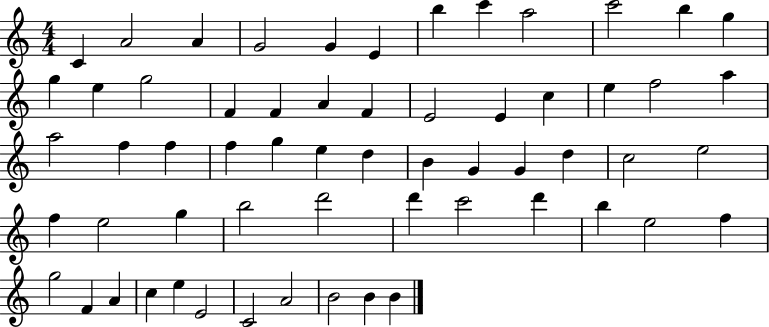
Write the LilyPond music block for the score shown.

{
  \clef treble
  \numericTimeSignature
  \time 4/4
  \key c \major
  c'4 a'2 a'4 | g'2 g'4 e'4 | b''4 c'''4 a''2 | c'''2 b''4 g''4 | \break g''4 e''4 g''2 | f'4 f'4 a'4 f'4 | e'2 e'4 c''4 | e''4 f''2 a''4 | \break a''2 f''4 f''4 | f''4 g''4 e''4 d''4 | b'4 g'4 g'4 d''4 | c''2 e''2 | \break f''4 e''2 g''4 | b''2 d'''2 | d'''4 c'''2 d'''4 | b''4 e''2 f''4 | \break g''2 f'4 a'4 | c''4 e''4 e'2 | c'2 a'2 | b'2 b'4 b'4 | \break \bar "|."
}